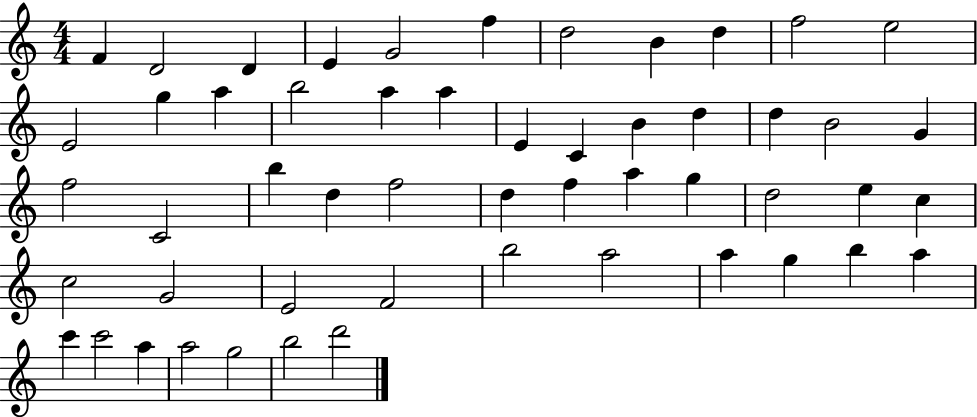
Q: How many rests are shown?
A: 0